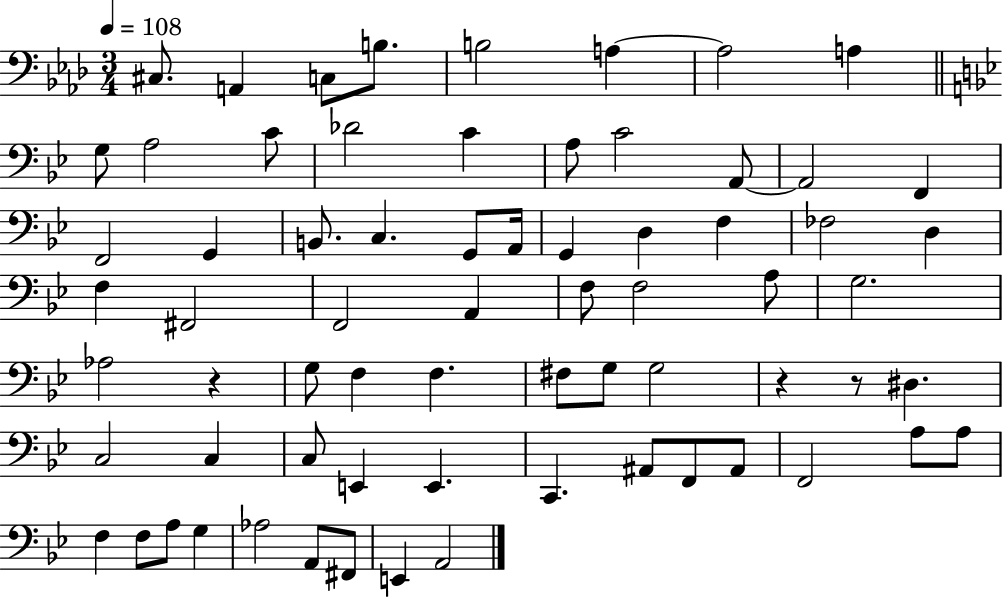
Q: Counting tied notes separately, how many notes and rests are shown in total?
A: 69